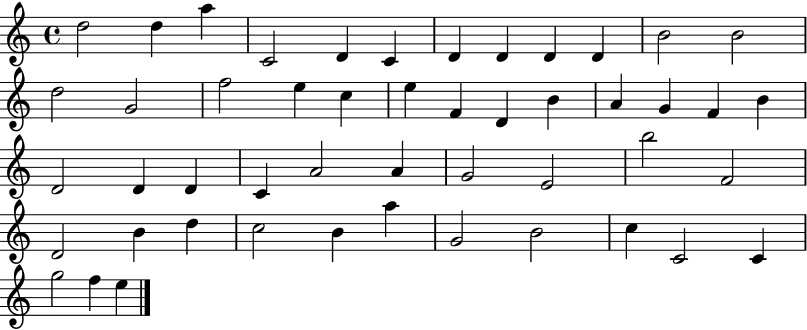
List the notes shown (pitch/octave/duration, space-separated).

D5/h D5/q A5/q C4/h D4/q C4/q D4/q D4/q D4/q D4/q B4/h B4/h D5/h G4/h F5/h E5/q C5/q E5/q F4/q D4/q B4/q A4/q G4/q F4/q B4/q D4/h D4/q D4/q C4/q A4/h A4/q G4/h E4/h B5/h F4/h D4/h B4/q D5/q C5/h B4/q A5/q G4/h B4/h C5/q C4/h C4/q G5/h F5/q E5/q